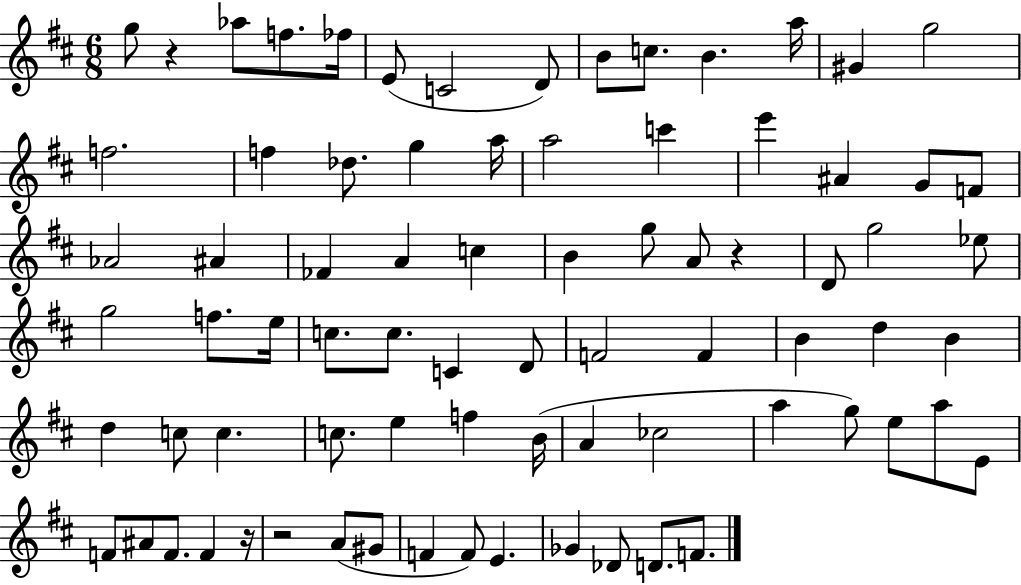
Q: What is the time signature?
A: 6/8